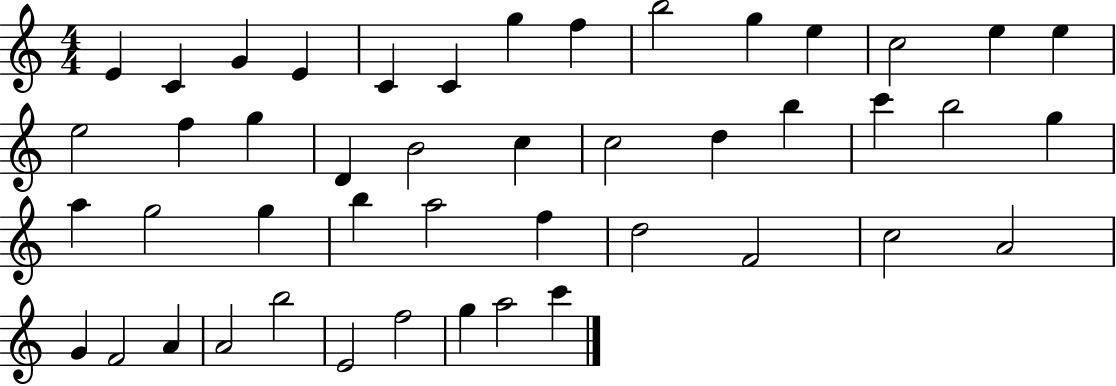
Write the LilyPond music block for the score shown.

{
  \clef treble
  \numericTimeSignature
  \time 4/4
  \key c \major
  e'4 c'4 g'4 e'4 | c'4 c'4 g''4 f''4 | b''2 g''4 e''4 | c''2 e''4 e''4 | \break e''2 f''4 g''4 | d'4 b'2 c''4 | c''2 d''4 b''4 | c'''4 b''2 g''4 | \break a''4 g''2 g''4 | b''4 a''2 f''4 | d''2 f'2 | c''2 a'2 | \break g'4 f'2 a'4 | a'2 b''2 | e'2 f''2 | g''4 a''2 c'''4 | \break \bar "|."
}